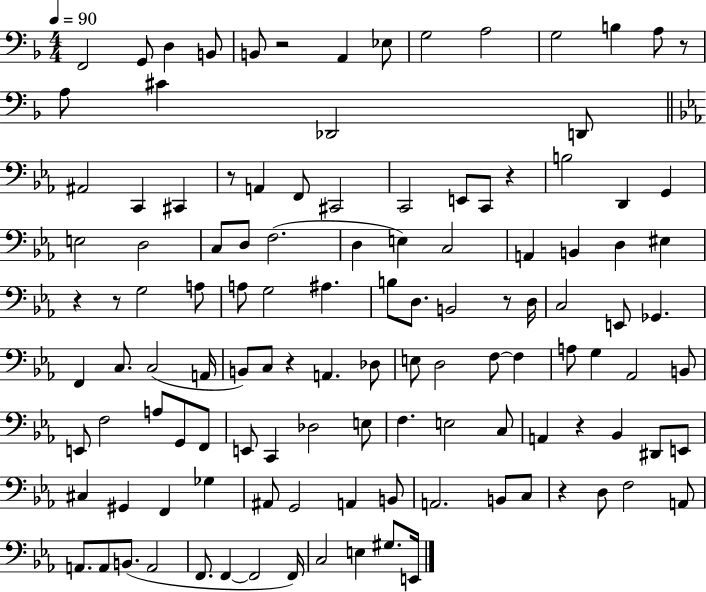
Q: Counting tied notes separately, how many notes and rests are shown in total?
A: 120